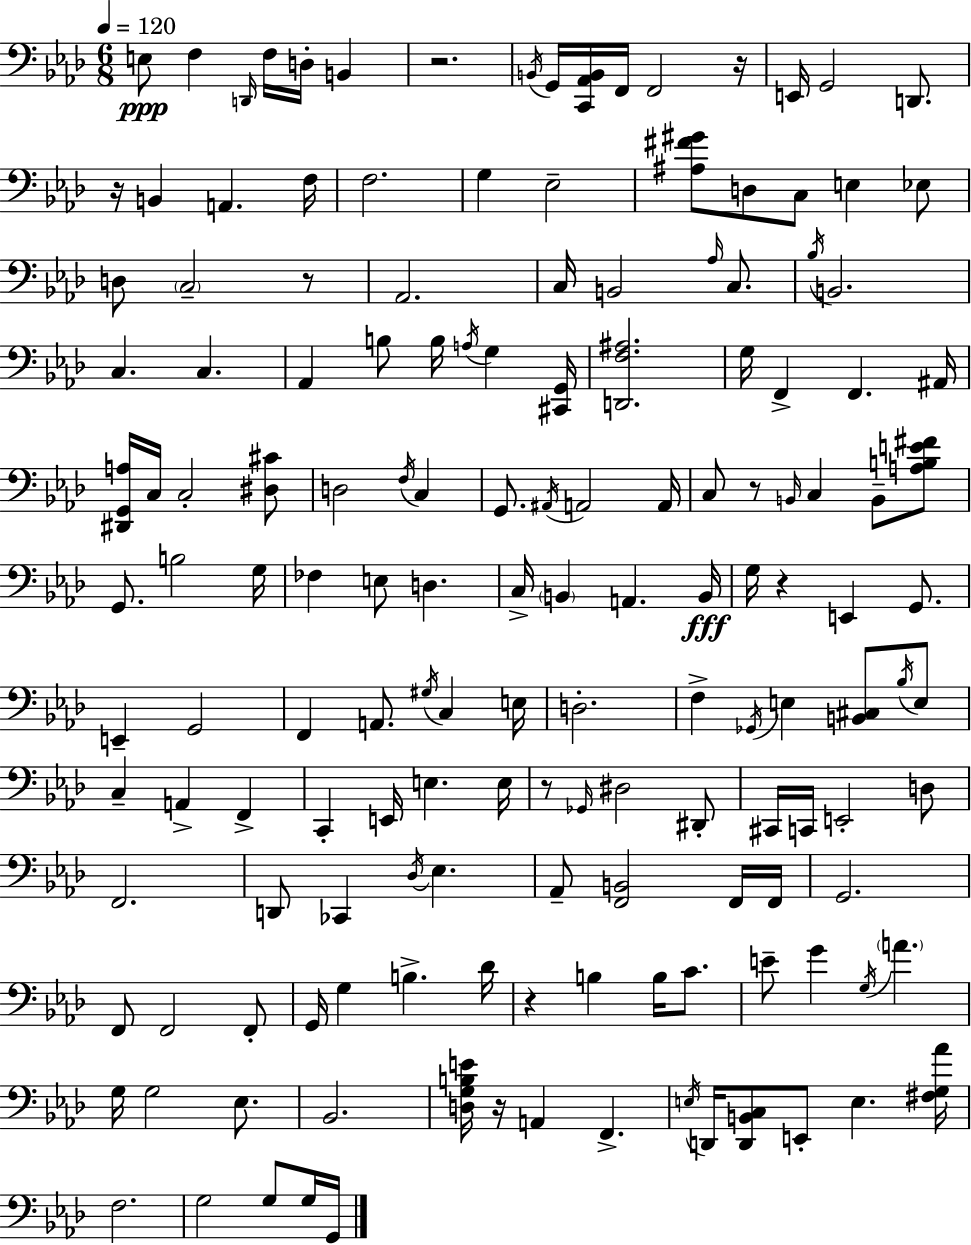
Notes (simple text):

E3/e F3/q {D2/s} F3/s D3/s B2/q R/h. {B2/s} G2/s [C2,Ab2,B2]/s F2/s F2/h R/s E2/s G2/h D2/e. R/s B2/q A2/q. F3/s F3/h. G3/q Eb3/h [A#3,F#4,G#4]/e D3/e C3/e E3/q Eb3/e D3/e C3/h R/e Ab2/h. C3/s B2/h {Ab3/s} C3/e. {Bb3/s} B2/h. C3/q. C3/q. Ab2/q B3/e B3/s {A3/s} G3/q [C#2,G2]/s [D2,F3,A#3]/h. G3/s F2/q F2/q. A#2/s [D#2,G2,A3]/s C3/s C3/h [D#3,C#4]/e D3/h {F3/s} C3/q G2/e. {A#2/s} A2/h A2/s C3/e R/e {B2/s} C3/q B2/e [A3,B3,E4,F#4]/e G2/e. B3/h G3/s Fb3/q E3/e D3/q. C3/s B2/q A2/q. B2/s G3/s R/q E2/q G2/e. E2/q G2/h F2/q A2/e. {G#3/s} C3/q E3/s D3/h. F3/q {Gb2/s} E3/q [B2,C#3]/e {Bb3/s} E3/e C3/q A2/q F2/q C2/q E2/s E3/q. E3/s R/e {Gb2/s} D#3/h D#2/e C#2/s C2/s E2/h D3/e F2/h. D2/e Cb2/q {Db3/s} Eb3/q. Ab2/e [F2,B2]/h F2/s F2/s G2/h. F2/e F2/h F2/e G2/s G3/q B3/q. Db4/s R/q B3/q B3/s C4/e. E4/e G4/q {G3/s} A4/q. G3/s G3/h Eb3/e. Bb2/h. [D3,G3,B3,E4]/s R/s A2/q F2/q. {E3/s} D2/s [D2,B2,C3]/e E2/e E3/q. [F#3,G3,Ab4]/s F3/h. G3/h G3/e G3/s G2/s